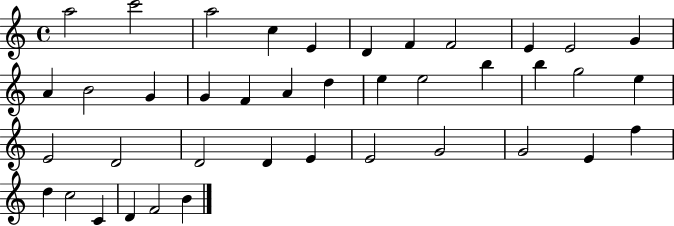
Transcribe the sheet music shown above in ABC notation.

X:1
T:
M:C
L:1/8
K:C
a4 c'4 | a4 c2 E2 | D2 F2 F4 | E2 E4 G2 |
A2 B4 G2 | G2 F2 A2 d2 | e2 e4 b2 | b2 g4 e2 |
E4 D4 | D4 D2 E2 | E4 G4 | G4 E2 f2 |
d2 c4 C2 | D2 F4 B2 |]